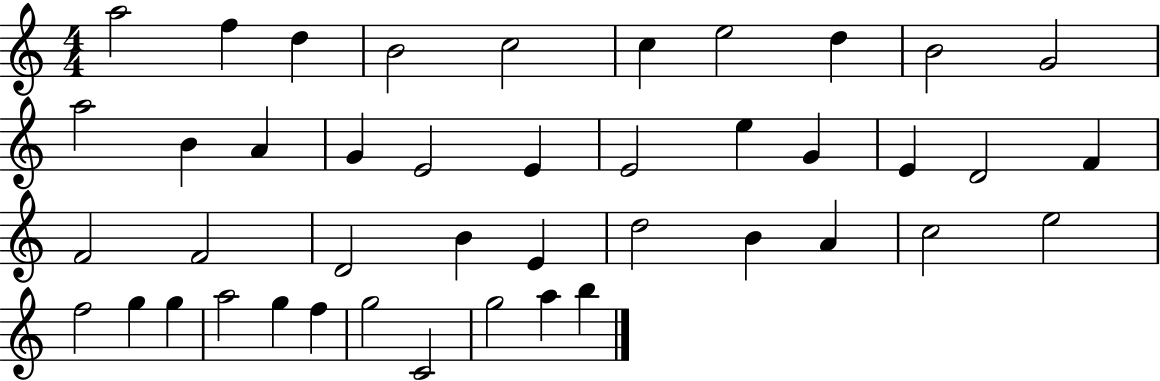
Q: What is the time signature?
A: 4/4